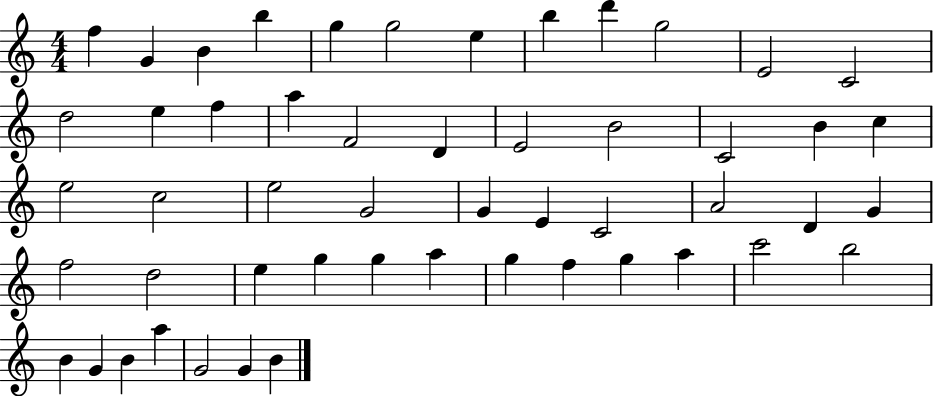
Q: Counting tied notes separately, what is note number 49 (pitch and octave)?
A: A5